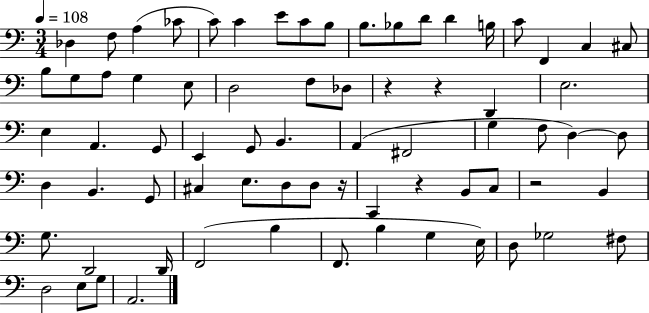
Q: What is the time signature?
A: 3/4